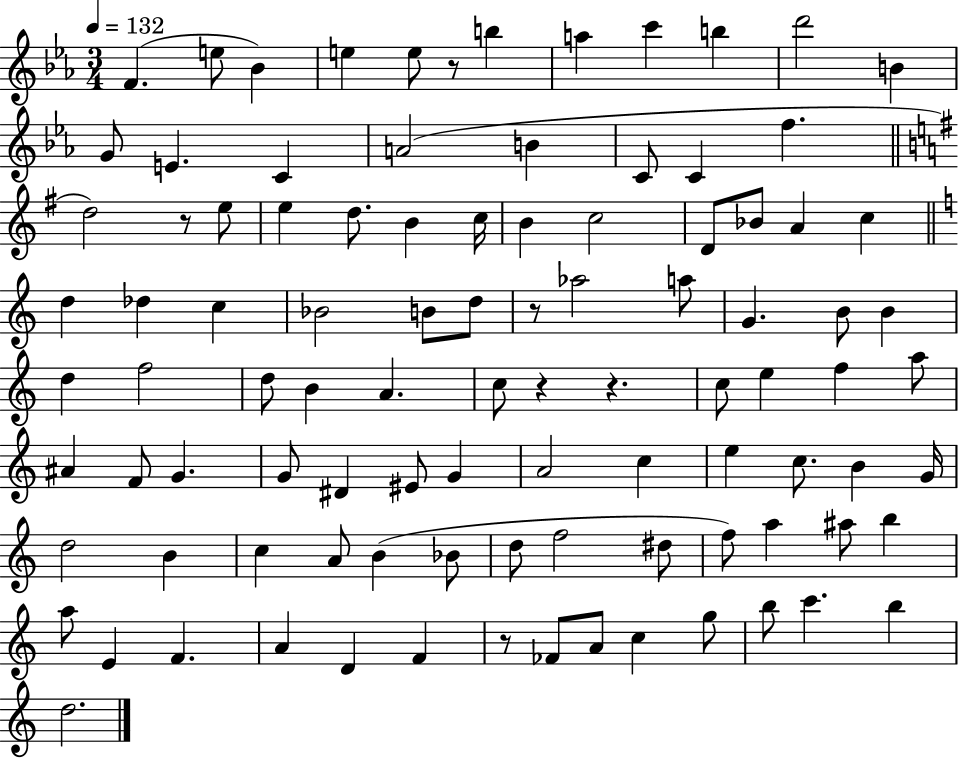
{
  \clef treble
  \numericTimeSignature
  \time 3/4
  \key ees \major
  \tempo 4 = 132
  f'4.( e''8 bes'4) | e''4 e''8 r8 b''4 | a''4 c'''4 b''4 | d'''2 b'4 | \break g'8 e'4. c'4 | a'2( b'4 | c'8 c'4 f''4. | \bar "||" \break \key e \minor d''2) r8 e''8 | e''4 d''8. b'4 c''16 | b'4 c''2 | d'8 bes'8 a'4 c''4 | \break \bar "||" \break \key c \major d''4 des''4 c''4 | bes'2 b'8 d''8 | r8 aes''2 a''8 | g'4. b'8 b'4 | \break d''4 f''2 | d''8 b'4 a'4. | c''8 r4 r4. | c''8 e''4 f''4 a''8 | \break ais'4 f'8 g'4. | g'8 dis'4 eis'8 g'4 | a'2 c''4 | e''4 c''8. b'4 g'16 | \break d''2 b'4 | c''4 a'8 b'4( bes'8 | d''8 f''2 dis''8 | f''8) a''4 ais''8 b''4 | \break a''8 e'4 f'4. | a'4 d'4 f'4 | r8 fes'8 a'8 c''4 g''8 | b''8 c'''4. b''4 | \break d''2. | \bar "|."
}